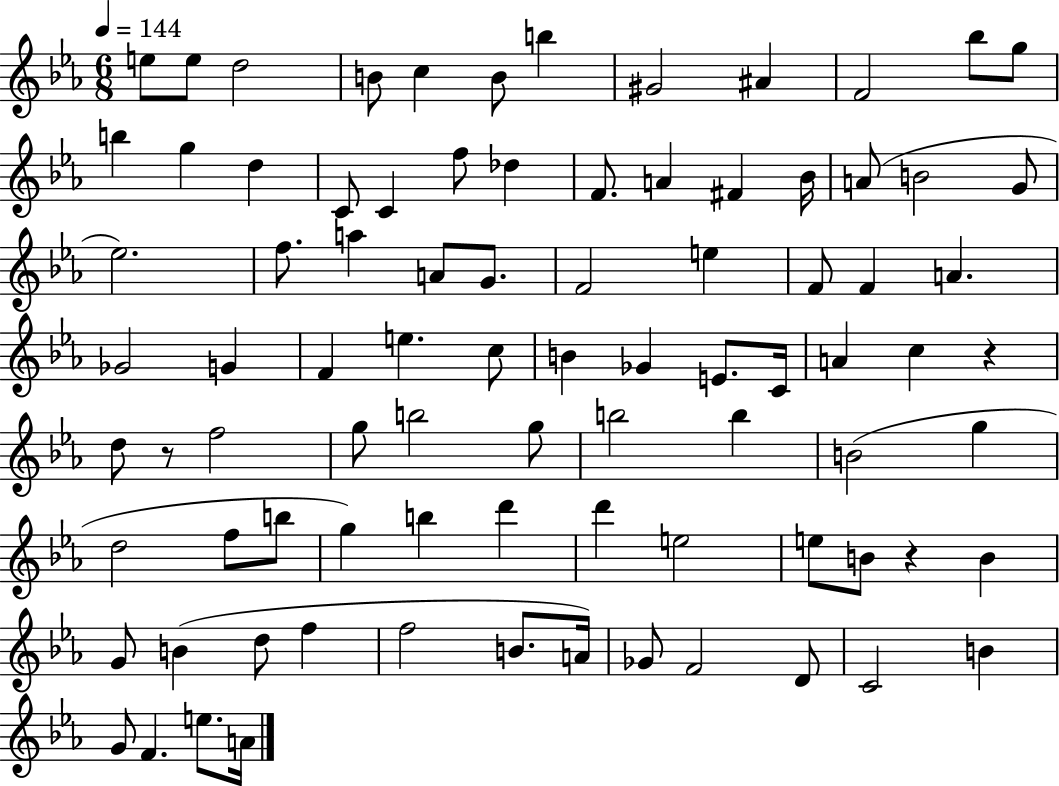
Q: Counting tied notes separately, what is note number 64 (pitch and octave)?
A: E5